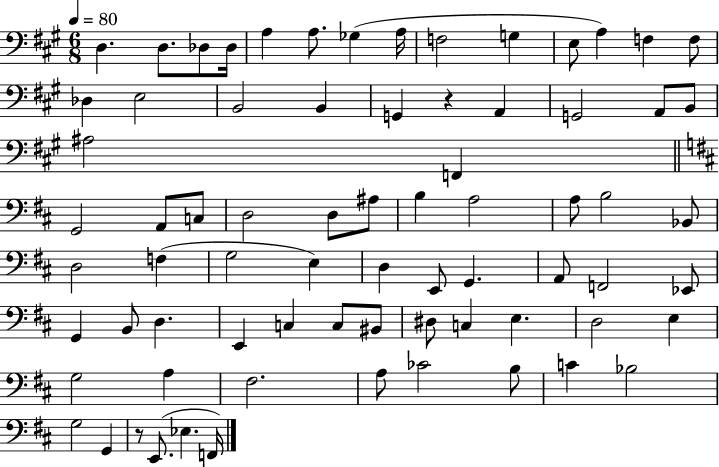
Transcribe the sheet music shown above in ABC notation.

X:1
T:
M:6/8
L:1/8
Q:1/4=80
K:A clef=bass
D,3 D,3/2 _D, _D,/2 | A,2 A,3/2 (_G,2 A,/2 | =F,4 =G,2 | E, A,2) =F,2 =F, |
_D,2 E,4 | B,,4 B,,2 | =G,,2 z2 A,,2 | =G,,4 A,, B,, |
^A,4 =F,,2 ||
K:D clef=bass
G,,4 A,, =C, | D,4 D, ^A, | B,2 A,4 | A, B,4 _B,, |
D,4 (=F,2 | G,4 E,2) | D,2 E,, G,,3 | A,, =F,,4 _E,, |
G,,2 B,, D,3 | E,,2 =C,2 =C, ^B,, | ^D, =C,2 E,3 | D,4 E,2 |
G,4 A,2 | F,6 | A, _C4 B, | =C2 _B,4 |
G,4 G,,2 | z (E,,3/2 _E,3 =F,,/2) |]